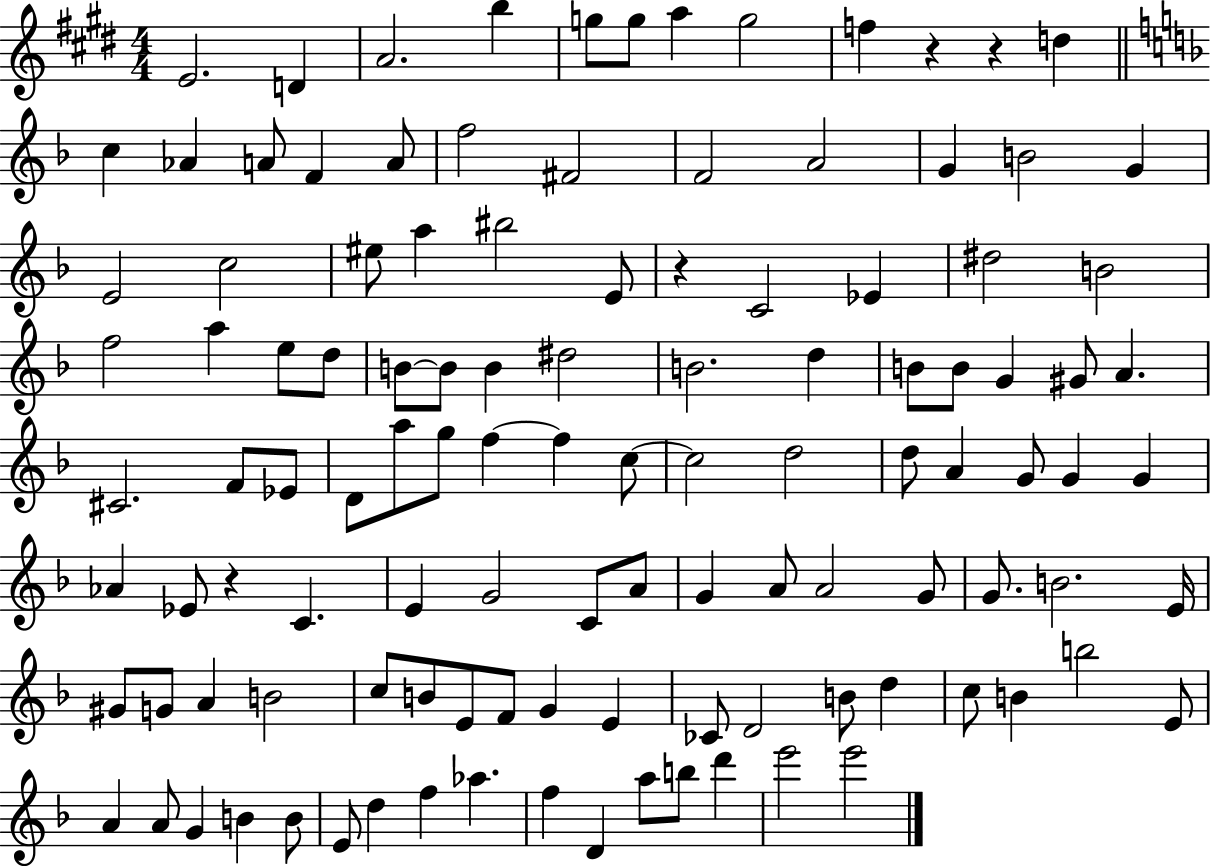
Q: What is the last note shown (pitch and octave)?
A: E6